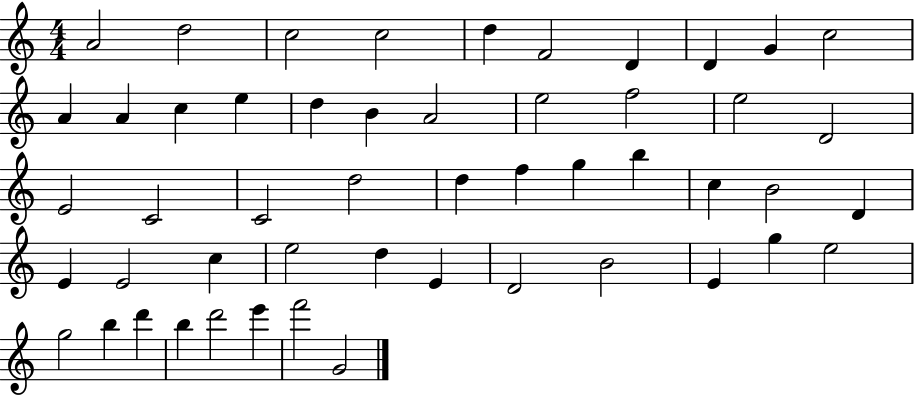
A4/h D5/h C5/h C5/h D5/q F4/h D4/q D4/q G4/q C5/h A4/q A4/q C5/q E5/q D5/q B4/q A4/h E5/h F5/h E5/h D4/h E4/h C4/h C4/h D5/h D5/q F5/q G5/q B5/q C5/q B4/h D4/q E4/q E4/h C5/q E5/h D5/q E4/q D4/h B4/h E4/q G5/q E5/h G5/h B5/q D6/q B5/q D6/h E6/q F6/h G4/h